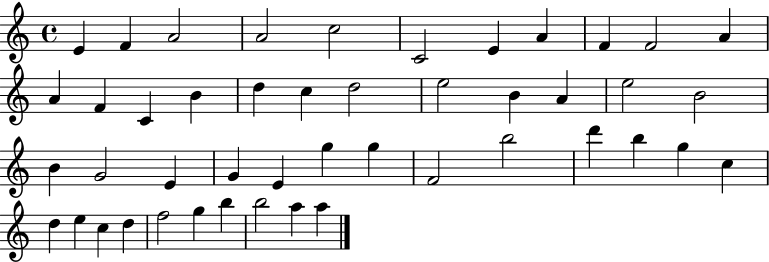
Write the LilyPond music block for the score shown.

{
  \clef treble
  \time 4/4
  \defaultTimeSignature
  \key c \major
  e'4 f'4 a'2 | a'2 c''2 | c'2 e'4 a'4 | f'4 f'2 a'4 | \break a'4 f'4 c'4 b'4 | d''4 c''4 d''2 | e''2 b'4 a'4 | e''2 b'2 | \break b'4 g'2 e'4 | g'4 e'4 g''4 g''4 | f'2 b''2 | d'''4 b''4 g''4 c''4 | \break d''4 e''4 c''4 d''4 | f''2 g''4 b''4 | b''2 a''4 a''4 | \bar "|."
}